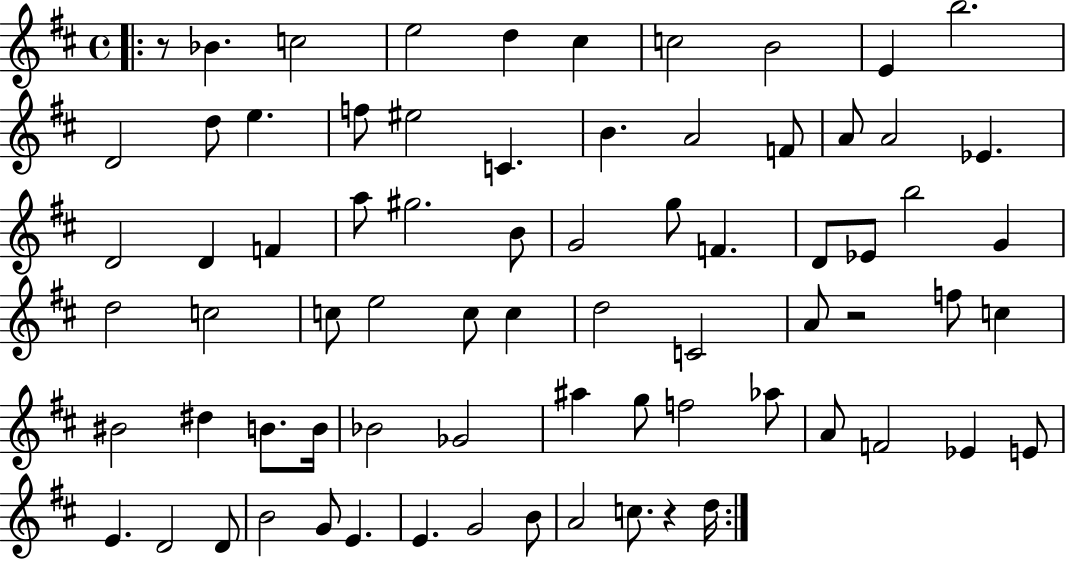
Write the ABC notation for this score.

X:1
T:
M:C
L:1/8
K:D
|: z _B3 =c4 | e4 d2 c2 | =c4 B4 | E2 b6 |
D4 d e3 | =f ^e4 =C3 | B3 A4 =F | A A4 _E3 |
D4 D2 =F2 | a ^g6 B | G4 g =F3 | D _E b4 G2 |
d4 =c4 | =c e4 =c =c2 | d4 =C4 | A z4 =f =c2 |
^B4 ^d2 =B3/2 =B/2 | _B4 _G4 | ^a2 g =f4 _a | A =F4 _E2 =E |
E3 D4 D | B4 G E3 | E3 G4 B | A4 =c3/2 z2 d/2 :|